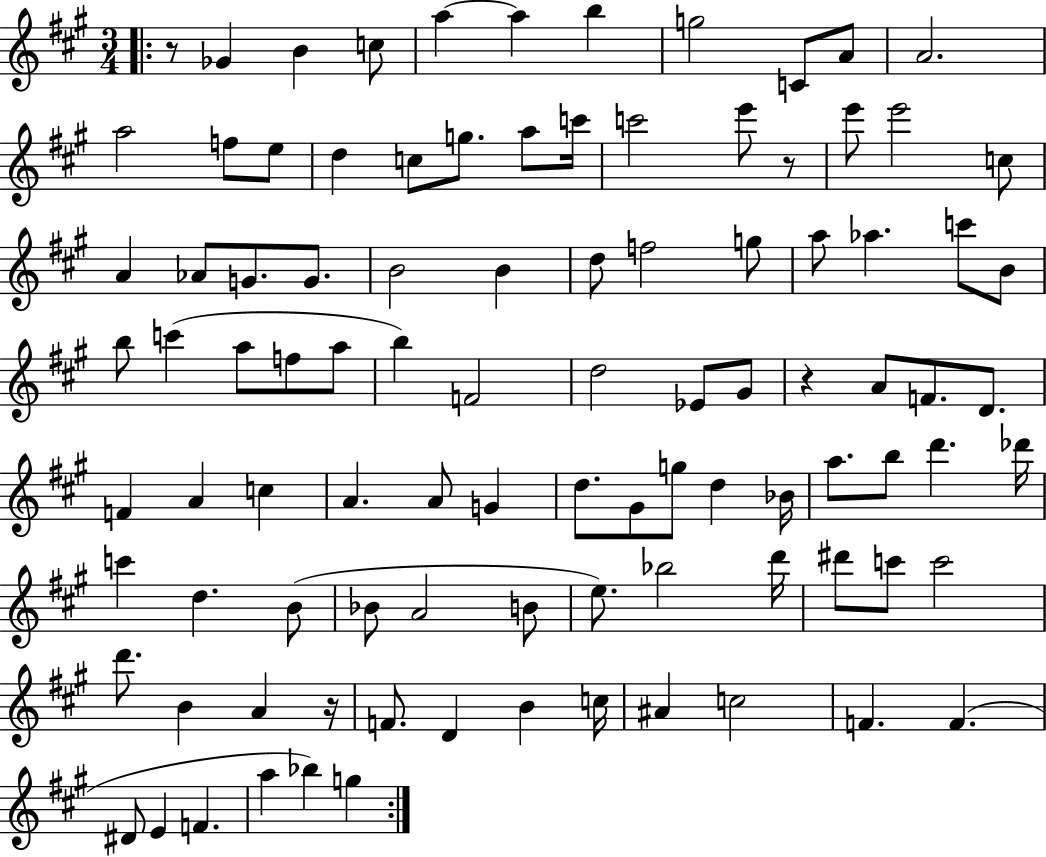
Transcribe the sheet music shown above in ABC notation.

X:1
T:
M:3/4
L:1/8
K:A
|: z _G2 B2 =c | a2- a2 b2 | =g4 =C A | A6 |
a4 =f e | d2 =c =g3/2 a =c'/2 | =c'4 e' z | e' e'4 =c |
A2 _A =G3/2 =G3/2 | B4 B2 | d =f4 =g | a _a3 =c' B |
b (=c'2 a =f a | b2) =F4 | d4 _E G | z2 A =F3/2 D3/2 |
=F2 A2 =c2 | A3 A =G2 | d3/2 G =g d2 _B/2 | a3/2 b d'3 _d'/2 |
=c'2 d3 (B | _B A4 =B | e3/2) _b4 d'/2 | ^d' =c' =c'4 |
d'3/2 B2 A2 z/2 | =F3/2 D2 B2 =c/2 | ^A2 =c4 | =F3 (=F3 |
^D E2 =F3 | a2 _b2) =g2 :|